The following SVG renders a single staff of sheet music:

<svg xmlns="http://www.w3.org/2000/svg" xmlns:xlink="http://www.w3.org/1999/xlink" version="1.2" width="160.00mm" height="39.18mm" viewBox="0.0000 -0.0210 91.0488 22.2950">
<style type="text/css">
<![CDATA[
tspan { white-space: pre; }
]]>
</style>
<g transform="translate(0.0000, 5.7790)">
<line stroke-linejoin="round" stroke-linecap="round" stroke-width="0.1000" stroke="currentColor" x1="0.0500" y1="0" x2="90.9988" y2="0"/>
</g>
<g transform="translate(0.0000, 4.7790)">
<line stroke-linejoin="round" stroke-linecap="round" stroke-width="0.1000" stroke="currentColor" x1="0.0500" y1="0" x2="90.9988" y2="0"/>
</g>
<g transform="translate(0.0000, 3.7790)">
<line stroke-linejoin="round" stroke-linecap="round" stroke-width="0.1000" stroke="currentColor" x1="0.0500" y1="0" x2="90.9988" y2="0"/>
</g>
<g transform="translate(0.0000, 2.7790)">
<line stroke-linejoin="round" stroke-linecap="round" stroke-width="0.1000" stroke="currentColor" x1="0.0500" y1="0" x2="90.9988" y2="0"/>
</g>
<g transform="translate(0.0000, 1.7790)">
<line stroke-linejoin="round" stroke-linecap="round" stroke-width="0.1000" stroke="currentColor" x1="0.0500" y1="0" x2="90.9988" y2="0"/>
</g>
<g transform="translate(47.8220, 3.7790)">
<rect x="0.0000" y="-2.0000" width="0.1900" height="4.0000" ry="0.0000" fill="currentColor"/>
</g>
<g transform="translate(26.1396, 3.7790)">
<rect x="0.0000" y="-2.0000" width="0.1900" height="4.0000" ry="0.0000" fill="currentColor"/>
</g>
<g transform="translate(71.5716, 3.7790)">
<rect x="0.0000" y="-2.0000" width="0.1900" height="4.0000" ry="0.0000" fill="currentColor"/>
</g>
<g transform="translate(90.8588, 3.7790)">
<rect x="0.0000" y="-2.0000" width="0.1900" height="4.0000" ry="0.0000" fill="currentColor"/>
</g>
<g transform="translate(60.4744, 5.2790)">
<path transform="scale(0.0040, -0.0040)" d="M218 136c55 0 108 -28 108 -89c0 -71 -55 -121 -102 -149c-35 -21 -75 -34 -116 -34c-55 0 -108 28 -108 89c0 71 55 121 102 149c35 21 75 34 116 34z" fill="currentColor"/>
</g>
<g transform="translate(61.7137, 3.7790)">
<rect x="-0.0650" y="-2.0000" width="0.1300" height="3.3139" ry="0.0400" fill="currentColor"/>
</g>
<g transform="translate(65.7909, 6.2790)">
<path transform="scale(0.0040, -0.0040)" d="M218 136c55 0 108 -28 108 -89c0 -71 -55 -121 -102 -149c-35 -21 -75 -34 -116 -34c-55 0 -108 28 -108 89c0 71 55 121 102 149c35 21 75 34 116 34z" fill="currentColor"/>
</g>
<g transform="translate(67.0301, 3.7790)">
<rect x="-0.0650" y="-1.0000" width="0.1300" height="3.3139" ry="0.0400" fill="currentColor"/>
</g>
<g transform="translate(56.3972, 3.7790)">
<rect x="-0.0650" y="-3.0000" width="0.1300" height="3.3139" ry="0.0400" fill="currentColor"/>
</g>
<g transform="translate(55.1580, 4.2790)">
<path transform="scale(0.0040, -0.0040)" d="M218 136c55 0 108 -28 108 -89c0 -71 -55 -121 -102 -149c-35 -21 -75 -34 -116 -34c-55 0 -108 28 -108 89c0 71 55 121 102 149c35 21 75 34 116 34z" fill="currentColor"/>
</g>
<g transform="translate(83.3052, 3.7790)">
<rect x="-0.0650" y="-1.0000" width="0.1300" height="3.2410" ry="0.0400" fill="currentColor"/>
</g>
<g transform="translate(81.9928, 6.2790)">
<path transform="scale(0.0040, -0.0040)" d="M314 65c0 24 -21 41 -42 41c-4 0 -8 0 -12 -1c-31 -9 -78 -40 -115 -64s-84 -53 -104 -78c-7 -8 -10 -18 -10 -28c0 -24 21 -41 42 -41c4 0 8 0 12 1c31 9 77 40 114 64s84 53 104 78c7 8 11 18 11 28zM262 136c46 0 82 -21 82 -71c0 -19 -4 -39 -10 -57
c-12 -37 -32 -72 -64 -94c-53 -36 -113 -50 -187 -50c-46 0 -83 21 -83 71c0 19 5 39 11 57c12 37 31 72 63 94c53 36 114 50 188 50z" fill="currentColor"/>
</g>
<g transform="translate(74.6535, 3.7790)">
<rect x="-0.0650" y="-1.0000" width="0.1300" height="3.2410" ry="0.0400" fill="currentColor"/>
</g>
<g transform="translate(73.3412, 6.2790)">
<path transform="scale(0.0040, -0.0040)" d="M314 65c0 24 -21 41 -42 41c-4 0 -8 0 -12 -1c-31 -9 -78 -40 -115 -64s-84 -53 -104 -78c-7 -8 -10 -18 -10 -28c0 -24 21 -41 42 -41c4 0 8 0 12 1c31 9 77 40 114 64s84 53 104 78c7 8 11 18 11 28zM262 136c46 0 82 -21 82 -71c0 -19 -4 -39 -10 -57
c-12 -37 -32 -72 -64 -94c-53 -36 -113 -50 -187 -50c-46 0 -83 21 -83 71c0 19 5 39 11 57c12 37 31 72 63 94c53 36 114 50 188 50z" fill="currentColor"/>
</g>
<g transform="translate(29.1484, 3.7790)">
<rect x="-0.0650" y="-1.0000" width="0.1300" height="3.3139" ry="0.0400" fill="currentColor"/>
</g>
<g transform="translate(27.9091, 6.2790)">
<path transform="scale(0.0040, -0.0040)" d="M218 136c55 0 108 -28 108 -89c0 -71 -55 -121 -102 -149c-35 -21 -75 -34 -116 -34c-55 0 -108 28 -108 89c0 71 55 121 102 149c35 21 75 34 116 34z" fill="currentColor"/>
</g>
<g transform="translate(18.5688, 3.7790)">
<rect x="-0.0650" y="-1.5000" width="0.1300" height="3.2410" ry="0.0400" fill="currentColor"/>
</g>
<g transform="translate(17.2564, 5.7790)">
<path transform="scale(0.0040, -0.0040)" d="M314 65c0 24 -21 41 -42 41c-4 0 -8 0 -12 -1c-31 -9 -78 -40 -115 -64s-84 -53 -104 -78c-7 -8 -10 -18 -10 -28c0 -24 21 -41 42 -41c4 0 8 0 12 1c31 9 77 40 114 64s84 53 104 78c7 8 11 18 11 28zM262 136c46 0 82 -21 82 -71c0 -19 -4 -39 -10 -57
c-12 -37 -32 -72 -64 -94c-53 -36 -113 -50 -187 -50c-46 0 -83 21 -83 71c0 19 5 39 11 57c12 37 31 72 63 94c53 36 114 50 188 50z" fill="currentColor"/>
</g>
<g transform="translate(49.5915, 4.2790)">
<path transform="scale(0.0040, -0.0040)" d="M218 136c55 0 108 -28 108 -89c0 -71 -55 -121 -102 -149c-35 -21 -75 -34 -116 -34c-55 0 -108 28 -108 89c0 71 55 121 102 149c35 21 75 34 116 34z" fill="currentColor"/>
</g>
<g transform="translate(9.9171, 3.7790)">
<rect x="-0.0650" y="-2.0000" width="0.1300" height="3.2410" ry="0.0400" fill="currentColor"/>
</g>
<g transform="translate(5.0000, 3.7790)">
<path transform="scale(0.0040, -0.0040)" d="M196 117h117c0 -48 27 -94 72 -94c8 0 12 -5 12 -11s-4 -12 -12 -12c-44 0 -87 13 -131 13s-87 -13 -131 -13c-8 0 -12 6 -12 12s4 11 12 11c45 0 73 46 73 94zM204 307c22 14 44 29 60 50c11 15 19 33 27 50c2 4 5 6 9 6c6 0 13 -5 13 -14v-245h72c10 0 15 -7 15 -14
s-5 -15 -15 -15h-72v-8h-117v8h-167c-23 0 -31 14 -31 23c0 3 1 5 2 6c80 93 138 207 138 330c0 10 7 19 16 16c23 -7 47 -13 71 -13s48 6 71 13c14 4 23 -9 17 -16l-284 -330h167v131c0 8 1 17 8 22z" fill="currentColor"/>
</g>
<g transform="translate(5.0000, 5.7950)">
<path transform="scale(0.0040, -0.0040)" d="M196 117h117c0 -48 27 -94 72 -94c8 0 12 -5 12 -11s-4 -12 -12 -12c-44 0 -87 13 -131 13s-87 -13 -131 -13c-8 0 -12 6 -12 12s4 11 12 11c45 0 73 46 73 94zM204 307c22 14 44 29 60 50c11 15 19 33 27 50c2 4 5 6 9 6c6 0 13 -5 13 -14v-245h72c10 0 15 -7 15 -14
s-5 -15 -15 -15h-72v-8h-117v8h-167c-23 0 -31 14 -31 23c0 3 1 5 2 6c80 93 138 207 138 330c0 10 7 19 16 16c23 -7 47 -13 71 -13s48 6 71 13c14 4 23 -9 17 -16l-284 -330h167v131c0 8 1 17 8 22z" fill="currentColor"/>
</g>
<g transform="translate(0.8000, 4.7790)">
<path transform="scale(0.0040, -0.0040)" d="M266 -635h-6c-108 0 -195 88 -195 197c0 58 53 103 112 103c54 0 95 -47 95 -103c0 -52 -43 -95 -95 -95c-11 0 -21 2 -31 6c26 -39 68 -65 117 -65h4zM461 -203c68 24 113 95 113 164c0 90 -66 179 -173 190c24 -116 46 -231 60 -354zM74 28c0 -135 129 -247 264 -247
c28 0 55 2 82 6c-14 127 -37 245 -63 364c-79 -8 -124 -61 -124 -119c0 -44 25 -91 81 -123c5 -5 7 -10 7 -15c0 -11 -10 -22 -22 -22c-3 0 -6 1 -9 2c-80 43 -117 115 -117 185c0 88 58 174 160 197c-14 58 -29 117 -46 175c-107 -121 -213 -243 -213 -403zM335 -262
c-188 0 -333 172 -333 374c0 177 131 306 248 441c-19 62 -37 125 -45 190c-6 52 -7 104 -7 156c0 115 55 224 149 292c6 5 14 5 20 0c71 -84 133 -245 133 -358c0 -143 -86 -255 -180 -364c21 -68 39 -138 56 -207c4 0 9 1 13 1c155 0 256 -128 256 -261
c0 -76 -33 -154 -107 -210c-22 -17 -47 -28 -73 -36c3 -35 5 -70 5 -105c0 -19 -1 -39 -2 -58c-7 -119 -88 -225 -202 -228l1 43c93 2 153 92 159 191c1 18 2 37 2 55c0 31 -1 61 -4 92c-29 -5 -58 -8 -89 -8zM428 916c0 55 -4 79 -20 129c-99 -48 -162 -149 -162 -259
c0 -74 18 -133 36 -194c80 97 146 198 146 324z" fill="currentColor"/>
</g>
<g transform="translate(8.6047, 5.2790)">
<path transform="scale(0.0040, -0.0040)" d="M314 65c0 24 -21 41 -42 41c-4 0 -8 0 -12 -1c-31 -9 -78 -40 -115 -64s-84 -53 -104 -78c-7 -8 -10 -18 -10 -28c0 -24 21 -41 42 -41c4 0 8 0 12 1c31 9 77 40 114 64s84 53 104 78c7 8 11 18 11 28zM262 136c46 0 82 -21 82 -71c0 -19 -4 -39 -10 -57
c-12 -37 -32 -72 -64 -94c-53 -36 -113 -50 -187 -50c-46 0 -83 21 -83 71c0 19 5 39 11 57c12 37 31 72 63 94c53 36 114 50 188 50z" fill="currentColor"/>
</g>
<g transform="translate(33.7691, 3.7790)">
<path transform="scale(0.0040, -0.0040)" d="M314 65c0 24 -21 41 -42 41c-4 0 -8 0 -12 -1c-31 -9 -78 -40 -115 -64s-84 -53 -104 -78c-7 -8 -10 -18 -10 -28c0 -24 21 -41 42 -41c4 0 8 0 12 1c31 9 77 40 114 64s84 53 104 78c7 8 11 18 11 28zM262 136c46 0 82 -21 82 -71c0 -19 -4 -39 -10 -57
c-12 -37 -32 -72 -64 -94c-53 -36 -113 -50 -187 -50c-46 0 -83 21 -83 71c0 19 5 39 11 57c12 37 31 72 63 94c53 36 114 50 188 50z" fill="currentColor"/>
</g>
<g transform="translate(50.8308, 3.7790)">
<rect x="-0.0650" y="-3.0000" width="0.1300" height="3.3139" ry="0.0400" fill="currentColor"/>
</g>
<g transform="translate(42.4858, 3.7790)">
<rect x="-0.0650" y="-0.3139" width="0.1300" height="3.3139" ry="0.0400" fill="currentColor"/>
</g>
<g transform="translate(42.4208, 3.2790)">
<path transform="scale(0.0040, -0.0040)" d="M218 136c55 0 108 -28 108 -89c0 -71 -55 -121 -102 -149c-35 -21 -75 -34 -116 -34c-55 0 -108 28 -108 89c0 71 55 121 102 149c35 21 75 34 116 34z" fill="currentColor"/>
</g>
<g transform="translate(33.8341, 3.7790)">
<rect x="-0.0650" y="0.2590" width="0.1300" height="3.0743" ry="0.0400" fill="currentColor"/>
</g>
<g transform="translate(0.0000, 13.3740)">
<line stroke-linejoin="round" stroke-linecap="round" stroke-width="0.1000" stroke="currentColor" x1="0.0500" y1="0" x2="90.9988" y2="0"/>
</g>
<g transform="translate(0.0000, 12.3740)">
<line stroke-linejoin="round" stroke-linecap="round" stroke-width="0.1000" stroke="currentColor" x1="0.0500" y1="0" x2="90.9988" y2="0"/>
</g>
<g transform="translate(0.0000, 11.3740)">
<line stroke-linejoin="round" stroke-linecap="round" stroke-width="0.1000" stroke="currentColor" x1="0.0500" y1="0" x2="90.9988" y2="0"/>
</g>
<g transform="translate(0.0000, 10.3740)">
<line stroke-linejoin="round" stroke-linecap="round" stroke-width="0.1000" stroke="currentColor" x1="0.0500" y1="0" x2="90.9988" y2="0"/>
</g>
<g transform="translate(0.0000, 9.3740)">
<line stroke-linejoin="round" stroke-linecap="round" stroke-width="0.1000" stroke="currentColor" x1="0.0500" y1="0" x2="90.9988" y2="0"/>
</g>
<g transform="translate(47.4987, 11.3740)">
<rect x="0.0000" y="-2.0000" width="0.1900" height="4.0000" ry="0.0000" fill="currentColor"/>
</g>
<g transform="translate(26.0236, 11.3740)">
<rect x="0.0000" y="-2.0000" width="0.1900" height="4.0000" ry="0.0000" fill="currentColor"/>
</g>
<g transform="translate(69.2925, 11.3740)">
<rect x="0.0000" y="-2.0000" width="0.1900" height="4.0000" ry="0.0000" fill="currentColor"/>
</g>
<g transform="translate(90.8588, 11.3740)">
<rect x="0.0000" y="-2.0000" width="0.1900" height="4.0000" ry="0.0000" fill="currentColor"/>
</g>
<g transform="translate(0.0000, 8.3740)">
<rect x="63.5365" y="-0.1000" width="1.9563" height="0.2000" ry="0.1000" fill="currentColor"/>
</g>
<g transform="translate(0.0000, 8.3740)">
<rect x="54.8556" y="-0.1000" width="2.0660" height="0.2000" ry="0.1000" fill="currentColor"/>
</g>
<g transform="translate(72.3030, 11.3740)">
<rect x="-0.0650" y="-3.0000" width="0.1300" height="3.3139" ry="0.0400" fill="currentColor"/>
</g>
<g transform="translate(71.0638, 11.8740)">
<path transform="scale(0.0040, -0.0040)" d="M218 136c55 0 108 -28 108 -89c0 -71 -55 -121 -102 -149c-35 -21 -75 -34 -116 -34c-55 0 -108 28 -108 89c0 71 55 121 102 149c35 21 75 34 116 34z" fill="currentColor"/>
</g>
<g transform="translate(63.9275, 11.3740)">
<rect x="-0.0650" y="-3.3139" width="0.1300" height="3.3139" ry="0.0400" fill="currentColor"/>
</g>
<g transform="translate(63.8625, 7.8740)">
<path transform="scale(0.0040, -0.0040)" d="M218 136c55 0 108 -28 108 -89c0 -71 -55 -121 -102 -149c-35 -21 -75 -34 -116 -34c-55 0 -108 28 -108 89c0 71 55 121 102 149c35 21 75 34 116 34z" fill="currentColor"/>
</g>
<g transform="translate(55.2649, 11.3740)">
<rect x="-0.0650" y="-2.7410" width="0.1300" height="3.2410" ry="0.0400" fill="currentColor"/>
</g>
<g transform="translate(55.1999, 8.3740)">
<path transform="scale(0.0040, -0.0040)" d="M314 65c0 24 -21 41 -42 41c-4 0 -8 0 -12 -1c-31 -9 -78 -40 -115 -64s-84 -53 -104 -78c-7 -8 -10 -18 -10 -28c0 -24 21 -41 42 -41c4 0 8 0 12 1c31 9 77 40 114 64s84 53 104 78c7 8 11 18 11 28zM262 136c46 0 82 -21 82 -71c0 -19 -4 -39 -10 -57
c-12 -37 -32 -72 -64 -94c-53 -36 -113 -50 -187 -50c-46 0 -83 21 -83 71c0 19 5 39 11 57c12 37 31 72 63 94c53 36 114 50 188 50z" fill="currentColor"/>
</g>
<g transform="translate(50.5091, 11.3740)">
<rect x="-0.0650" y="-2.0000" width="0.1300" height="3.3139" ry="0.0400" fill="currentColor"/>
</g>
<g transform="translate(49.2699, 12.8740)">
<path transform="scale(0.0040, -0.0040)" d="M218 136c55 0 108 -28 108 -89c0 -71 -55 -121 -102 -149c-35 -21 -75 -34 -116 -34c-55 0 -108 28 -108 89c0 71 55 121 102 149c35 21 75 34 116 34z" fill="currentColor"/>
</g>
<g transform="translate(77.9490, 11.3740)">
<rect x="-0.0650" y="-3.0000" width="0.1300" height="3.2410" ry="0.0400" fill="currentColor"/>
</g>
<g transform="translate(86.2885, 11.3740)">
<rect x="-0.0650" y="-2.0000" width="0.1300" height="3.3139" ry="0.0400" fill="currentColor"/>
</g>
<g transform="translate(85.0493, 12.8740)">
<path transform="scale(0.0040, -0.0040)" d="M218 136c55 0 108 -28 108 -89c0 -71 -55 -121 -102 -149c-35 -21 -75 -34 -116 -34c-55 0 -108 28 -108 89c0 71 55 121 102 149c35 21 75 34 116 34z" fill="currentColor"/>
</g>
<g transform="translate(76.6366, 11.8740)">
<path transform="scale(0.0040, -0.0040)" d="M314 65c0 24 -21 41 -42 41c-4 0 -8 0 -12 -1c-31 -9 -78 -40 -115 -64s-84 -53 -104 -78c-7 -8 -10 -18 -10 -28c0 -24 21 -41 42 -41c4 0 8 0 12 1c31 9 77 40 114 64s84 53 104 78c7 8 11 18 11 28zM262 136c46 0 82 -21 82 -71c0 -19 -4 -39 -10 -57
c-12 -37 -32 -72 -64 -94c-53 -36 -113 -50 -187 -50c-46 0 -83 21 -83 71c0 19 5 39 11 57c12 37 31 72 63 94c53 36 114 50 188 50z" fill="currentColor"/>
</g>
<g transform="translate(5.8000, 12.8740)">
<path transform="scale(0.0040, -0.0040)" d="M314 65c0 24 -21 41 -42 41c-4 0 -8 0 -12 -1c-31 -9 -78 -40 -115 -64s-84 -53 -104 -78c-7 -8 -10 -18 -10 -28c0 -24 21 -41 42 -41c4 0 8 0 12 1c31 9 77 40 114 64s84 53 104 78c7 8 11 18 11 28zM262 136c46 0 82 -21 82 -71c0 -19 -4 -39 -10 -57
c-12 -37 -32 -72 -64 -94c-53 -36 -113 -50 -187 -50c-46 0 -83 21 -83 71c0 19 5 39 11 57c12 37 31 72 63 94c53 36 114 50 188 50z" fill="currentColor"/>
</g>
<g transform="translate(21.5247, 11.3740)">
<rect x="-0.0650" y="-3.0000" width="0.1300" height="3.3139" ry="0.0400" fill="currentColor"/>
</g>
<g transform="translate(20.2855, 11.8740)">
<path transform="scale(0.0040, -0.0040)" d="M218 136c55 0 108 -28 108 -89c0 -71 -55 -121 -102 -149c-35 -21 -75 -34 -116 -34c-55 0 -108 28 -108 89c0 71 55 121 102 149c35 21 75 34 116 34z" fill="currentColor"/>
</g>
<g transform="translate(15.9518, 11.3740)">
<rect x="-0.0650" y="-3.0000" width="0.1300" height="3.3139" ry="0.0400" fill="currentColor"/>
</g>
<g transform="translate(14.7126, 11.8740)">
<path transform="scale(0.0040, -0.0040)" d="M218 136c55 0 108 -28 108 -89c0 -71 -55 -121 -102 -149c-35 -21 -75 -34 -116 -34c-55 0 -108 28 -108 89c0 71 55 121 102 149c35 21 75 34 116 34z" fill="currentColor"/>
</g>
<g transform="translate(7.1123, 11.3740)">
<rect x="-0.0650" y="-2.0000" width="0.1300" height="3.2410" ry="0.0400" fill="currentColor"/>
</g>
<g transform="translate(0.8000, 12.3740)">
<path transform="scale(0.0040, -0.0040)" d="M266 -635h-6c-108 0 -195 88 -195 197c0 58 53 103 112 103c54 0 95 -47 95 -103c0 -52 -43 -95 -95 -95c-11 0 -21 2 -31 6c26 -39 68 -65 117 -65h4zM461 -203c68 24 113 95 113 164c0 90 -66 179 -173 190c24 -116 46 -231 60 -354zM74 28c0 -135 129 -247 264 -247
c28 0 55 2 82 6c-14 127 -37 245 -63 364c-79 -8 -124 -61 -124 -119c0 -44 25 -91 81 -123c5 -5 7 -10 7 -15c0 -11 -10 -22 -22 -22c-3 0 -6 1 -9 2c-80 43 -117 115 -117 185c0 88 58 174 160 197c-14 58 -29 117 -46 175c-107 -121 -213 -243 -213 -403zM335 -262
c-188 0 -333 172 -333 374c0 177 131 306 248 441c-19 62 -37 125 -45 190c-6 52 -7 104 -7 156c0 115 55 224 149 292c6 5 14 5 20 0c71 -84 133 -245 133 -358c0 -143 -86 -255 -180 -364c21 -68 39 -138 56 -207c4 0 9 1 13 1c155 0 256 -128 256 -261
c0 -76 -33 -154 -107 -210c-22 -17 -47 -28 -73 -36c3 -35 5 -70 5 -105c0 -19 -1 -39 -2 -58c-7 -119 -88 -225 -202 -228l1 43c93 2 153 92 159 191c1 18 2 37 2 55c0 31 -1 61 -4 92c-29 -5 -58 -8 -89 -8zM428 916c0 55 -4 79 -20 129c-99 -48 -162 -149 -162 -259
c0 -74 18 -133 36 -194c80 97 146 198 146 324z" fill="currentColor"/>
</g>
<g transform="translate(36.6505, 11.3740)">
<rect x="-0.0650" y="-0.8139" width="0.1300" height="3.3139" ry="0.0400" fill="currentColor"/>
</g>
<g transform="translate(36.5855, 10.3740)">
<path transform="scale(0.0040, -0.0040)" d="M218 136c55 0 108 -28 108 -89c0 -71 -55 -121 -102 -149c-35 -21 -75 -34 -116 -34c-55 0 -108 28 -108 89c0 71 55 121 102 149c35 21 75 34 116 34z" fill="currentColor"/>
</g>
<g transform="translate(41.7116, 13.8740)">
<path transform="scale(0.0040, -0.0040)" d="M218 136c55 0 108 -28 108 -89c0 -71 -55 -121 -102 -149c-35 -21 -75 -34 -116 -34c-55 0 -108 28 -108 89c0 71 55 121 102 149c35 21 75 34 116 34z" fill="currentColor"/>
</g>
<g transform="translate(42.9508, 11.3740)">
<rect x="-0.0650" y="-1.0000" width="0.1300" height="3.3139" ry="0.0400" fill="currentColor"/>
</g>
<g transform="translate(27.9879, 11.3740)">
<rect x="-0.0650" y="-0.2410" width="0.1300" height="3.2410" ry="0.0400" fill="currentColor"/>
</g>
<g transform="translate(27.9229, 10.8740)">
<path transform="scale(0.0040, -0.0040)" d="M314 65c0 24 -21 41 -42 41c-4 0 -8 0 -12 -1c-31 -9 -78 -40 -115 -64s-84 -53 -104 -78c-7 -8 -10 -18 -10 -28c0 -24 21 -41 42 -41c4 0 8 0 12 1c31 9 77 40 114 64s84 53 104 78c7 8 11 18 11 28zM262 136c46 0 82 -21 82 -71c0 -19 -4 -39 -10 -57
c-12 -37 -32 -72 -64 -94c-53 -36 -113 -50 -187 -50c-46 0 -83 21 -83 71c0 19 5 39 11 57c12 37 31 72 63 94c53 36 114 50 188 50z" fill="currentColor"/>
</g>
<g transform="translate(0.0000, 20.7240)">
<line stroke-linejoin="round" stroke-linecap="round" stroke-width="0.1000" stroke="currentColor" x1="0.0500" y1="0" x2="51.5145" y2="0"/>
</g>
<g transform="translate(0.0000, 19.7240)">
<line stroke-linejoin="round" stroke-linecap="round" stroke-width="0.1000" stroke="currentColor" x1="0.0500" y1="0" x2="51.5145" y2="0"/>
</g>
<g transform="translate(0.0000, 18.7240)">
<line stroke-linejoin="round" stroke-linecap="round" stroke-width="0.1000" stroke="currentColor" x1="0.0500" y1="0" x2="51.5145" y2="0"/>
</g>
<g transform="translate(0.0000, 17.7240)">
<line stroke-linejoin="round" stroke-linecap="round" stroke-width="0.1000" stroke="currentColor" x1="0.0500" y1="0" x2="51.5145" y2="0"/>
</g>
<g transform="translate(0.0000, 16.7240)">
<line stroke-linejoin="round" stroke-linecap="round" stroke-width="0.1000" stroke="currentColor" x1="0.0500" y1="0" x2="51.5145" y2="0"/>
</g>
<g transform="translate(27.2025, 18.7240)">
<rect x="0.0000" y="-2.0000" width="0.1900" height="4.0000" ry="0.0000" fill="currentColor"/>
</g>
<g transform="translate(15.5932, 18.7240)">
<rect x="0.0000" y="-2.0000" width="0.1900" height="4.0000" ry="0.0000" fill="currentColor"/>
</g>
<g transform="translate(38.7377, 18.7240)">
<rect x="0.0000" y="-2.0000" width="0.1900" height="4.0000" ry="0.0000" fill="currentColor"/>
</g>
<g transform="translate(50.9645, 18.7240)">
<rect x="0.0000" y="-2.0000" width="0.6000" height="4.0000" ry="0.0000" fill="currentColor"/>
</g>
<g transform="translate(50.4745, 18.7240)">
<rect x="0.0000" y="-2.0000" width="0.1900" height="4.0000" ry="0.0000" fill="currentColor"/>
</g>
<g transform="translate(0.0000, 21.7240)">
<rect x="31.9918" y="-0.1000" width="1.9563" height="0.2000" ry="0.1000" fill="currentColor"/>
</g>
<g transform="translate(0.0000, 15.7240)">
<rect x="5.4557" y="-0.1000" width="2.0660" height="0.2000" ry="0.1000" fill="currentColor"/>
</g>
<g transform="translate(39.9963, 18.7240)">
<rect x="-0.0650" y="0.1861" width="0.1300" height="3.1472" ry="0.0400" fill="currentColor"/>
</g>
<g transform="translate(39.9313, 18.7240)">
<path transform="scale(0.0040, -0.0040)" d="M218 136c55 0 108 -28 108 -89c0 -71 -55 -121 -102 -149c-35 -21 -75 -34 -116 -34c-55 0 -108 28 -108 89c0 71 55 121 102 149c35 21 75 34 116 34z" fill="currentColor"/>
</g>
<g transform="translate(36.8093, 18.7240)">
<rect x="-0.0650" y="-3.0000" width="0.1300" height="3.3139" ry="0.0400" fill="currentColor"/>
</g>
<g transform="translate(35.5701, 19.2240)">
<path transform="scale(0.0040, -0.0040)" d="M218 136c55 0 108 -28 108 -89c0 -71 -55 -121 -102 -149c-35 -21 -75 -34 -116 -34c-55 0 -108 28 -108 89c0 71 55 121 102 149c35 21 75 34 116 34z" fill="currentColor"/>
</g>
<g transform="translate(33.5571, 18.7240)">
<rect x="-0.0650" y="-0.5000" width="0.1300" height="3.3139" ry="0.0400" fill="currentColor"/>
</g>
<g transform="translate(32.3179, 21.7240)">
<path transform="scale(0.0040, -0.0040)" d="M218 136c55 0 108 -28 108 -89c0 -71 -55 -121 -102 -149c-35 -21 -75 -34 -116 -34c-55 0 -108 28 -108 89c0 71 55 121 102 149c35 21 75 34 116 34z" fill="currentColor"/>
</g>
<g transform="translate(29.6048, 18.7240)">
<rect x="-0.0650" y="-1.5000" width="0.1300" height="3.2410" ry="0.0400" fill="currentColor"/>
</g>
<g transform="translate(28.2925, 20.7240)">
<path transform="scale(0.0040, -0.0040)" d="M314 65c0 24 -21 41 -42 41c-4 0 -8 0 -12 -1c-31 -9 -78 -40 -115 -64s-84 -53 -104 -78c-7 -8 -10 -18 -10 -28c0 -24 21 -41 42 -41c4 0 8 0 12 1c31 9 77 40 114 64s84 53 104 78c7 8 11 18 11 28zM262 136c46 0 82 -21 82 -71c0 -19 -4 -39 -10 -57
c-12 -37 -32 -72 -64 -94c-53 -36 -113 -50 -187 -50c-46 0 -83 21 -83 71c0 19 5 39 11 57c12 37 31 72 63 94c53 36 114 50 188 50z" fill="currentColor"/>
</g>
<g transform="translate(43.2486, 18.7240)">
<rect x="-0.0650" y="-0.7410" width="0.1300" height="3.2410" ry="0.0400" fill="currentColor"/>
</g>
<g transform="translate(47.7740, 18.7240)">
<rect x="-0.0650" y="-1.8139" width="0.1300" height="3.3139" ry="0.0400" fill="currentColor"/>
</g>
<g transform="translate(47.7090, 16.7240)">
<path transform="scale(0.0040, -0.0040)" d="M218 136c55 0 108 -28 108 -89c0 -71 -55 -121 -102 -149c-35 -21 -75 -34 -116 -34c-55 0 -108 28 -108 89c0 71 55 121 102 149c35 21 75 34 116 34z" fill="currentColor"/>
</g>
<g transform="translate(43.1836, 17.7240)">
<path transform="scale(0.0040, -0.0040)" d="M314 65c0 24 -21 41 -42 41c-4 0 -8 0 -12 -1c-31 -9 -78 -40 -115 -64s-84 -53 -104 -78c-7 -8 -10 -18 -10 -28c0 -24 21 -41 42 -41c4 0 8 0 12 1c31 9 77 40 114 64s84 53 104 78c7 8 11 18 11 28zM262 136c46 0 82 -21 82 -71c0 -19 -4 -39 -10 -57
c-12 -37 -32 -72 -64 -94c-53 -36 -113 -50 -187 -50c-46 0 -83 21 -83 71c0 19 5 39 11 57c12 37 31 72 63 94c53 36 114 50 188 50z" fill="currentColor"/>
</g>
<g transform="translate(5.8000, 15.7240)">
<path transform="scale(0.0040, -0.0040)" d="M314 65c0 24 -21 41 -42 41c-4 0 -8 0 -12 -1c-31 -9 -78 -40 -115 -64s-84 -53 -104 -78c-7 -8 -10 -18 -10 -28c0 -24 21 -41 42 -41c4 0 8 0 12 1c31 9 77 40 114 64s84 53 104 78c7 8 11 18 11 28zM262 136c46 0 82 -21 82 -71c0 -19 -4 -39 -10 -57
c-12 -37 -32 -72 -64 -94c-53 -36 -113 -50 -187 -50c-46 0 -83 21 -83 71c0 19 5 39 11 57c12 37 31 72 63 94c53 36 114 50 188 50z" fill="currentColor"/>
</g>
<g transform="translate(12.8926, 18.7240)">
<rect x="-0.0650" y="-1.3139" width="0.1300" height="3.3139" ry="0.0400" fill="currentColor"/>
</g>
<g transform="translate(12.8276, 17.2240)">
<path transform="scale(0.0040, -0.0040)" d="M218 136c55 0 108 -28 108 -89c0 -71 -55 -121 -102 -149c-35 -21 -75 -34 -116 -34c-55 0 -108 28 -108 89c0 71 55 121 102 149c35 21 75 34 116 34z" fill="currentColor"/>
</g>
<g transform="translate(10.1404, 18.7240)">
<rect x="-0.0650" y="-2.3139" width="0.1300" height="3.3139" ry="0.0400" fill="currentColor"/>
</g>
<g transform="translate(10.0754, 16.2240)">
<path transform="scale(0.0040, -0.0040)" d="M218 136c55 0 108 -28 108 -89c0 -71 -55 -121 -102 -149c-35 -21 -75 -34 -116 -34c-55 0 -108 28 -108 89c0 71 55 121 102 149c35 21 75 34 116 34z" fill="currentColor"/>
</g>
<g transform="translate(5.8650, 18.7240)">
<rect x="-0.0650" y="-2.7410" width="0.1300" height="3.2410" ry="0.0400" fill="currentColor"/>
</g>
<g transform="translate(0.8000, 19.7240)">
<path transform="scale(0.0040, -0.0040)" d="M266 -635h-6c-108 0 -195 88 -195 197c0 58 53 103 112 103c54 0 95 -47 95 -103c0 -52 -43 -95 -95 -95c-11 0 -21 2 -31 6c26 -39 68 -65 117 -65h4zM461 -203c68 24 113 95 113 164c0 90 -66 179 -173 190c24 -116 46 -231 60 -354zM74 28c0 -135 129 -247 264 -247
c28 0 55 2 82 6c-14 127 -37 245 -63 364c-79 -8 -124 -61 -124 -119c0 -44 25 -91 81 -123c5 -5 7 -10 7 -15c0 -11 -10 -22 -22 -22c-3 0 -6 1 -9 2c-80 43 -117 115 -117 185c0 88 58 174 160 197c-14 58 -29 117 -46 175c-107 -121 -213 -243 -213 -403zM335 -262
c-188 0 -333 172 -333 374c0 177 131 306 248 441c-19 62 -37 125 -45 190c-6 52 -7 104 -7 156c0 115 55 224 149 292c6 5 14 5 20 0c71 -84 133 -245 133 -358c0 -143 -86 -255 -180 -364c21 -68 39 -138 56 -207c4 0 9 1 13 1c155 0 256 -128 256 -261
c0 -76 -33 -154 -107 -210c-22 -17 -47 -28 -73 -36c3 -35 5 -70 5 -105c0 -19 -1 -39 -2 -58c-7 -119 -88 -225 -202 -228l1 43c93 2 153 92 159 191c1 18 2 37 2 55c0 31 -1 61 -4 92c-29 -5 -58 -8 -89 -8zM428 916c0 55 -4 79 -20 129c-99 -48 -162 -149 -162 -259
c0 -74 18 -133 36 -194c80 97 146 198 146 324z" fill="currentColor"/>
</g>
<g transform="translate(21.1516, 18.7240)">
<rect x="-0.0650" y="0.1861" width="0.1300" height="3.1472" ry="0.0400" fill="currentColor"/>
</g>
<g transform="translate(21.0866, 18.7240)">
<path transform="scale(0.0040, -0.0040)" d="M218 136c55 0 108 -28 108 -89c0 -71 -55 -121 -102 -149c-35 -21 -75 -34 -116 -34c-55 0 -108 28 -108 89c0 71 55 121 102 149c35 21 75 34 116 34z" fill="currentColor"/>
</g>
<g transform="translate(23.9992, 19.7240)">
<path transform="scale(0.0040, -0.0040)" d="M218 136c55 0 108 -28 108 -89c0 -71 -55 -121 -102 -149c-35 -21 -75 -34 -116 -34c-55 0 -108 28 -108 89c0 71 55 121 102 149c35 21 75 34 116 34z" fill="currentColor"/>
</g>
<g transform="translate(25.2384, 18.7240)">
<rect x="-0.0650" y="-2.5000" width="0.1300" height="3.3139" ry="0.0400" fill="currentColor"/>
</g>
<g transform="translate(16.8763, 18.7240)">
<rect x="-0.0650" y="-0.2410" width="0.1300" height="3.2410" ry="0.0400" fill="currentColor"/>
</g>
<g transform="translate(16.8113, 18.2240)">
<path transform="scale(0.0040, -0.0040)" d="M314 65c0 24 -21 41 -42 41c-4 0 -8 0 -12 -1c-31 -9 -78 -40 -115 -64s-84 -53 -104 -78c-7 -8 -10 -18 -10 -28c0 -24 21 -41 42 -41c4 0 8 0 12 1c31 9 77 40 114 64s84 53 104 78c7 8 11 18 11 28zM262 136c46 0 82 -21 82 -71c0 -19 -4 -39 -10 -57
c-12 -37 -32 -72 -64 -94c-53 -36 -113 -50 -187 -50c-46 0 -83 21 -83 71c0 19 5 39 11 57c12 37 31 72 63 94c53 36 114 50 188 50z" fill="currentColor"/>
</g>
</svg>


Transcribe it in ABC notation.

X:1
T:
M:4/4
L:1/8
K:C
F4 E4 | D2 B4 c2 | A2 A2 F2 D2 | D4 D4 |
F4 A2 A2 | c4 d2 D2 | F2 a4 b2 | A2 A4 F2 |
a4 g2 e2 | c4 B2 G2 | E4 C2 A2 | B2 d4 f2 |]